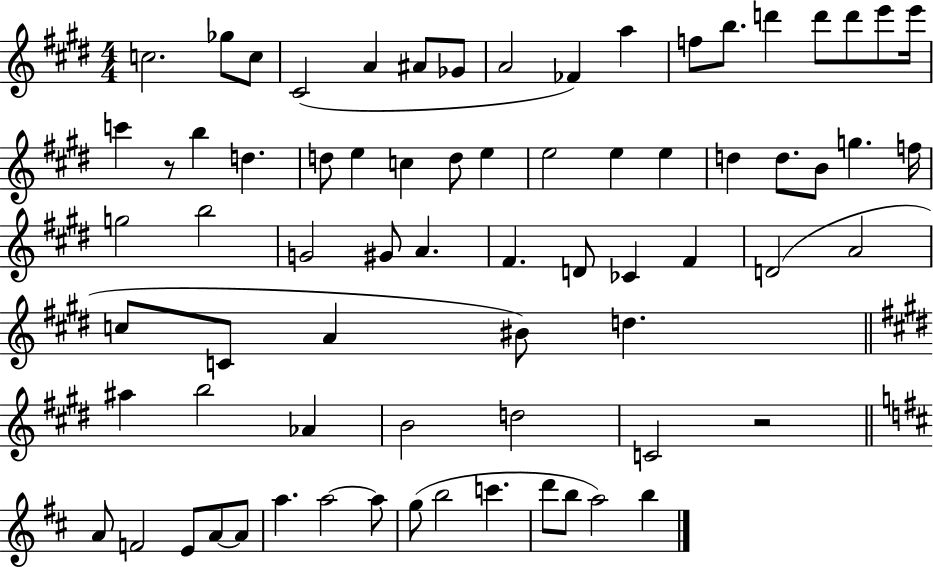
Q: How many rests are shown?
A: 2